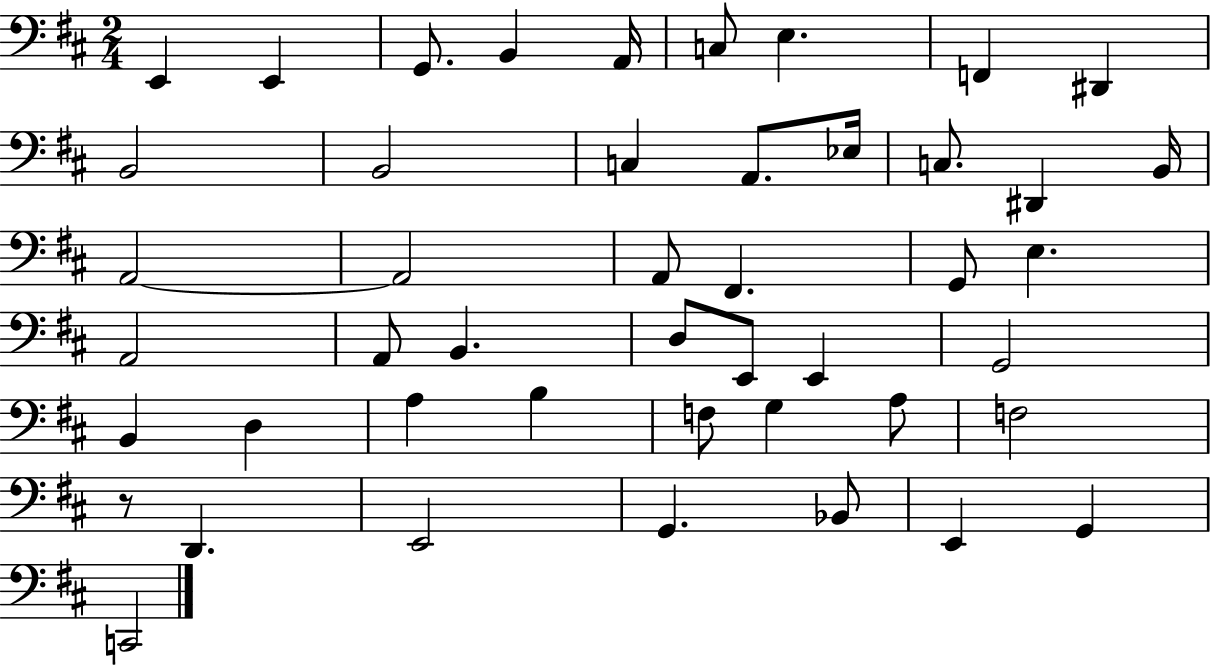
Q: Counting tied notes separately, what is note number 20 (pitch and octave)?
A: A2